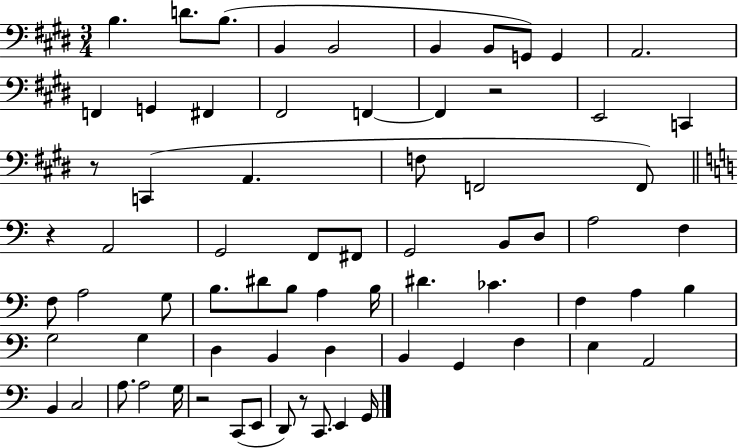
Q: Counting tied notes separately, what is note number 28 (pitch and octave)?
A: G2